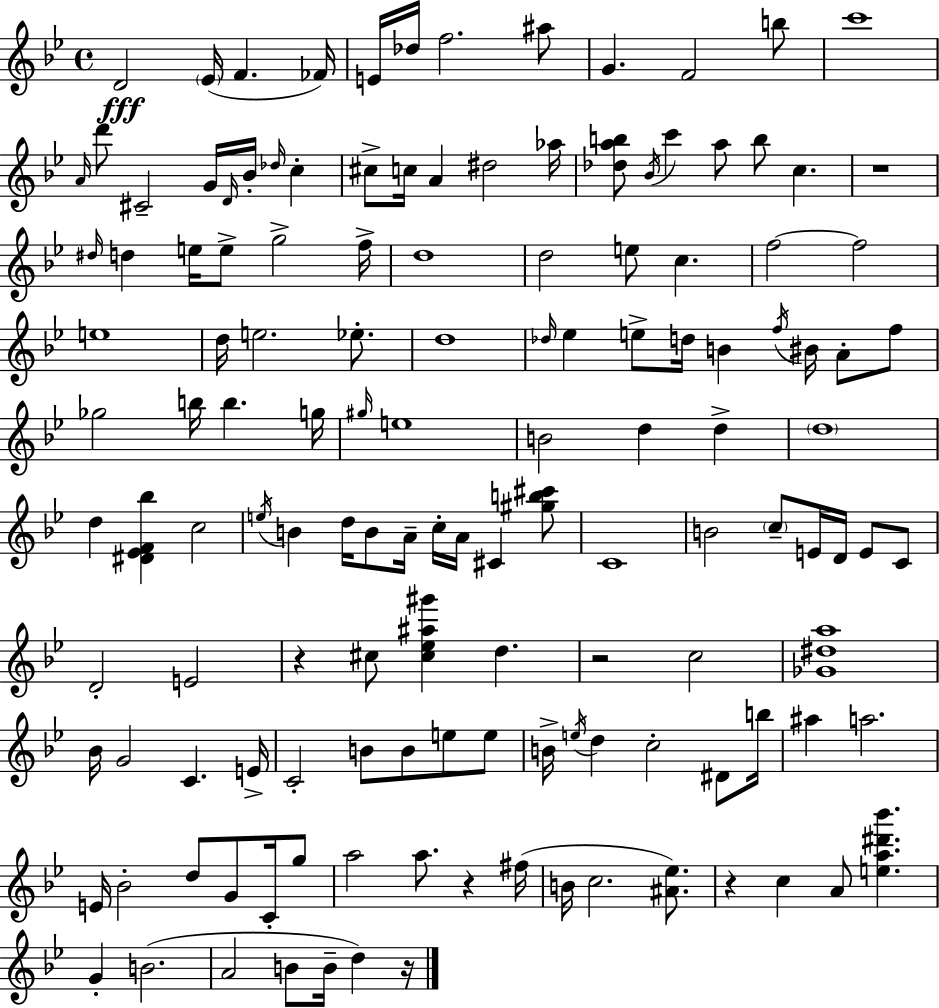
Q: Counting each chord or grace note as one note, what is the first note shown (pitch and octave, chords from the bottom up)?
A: D4